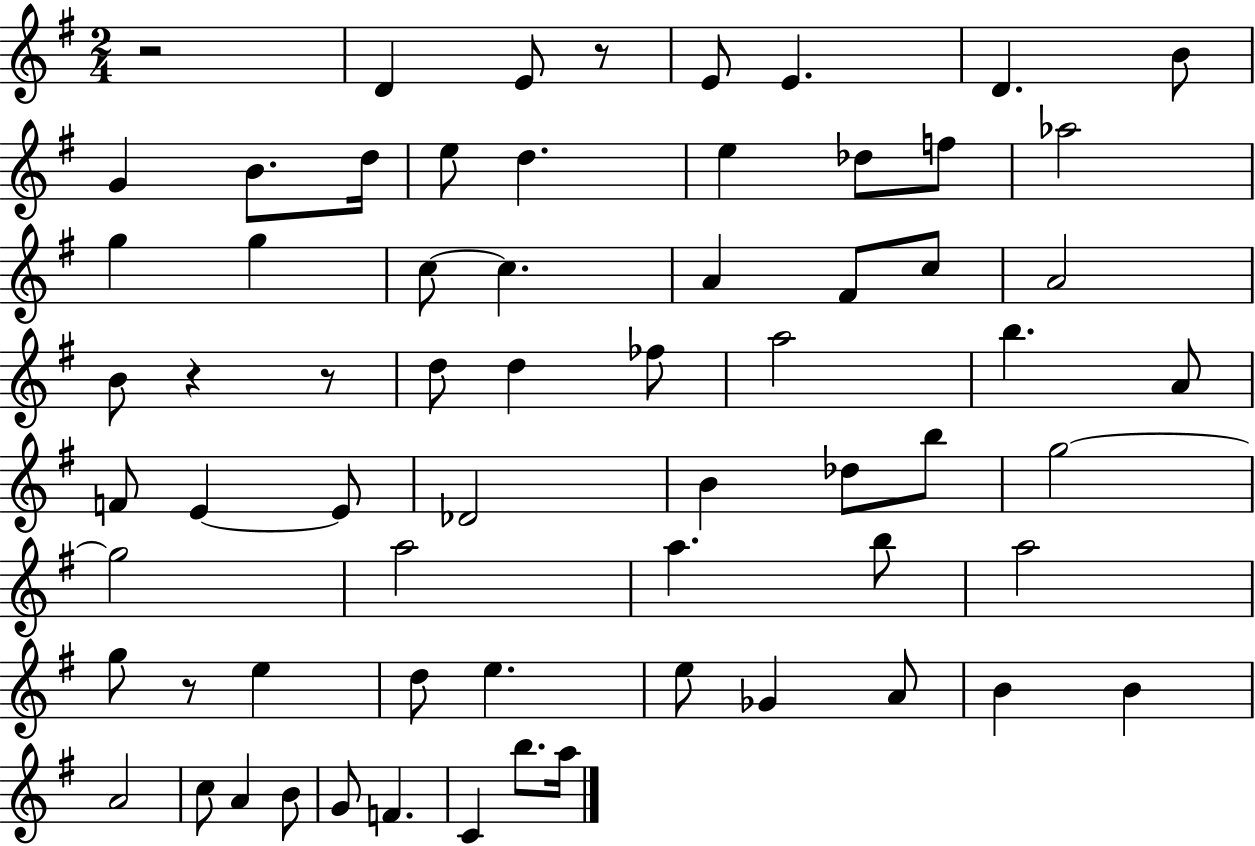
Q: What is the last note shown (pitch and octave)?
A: A5